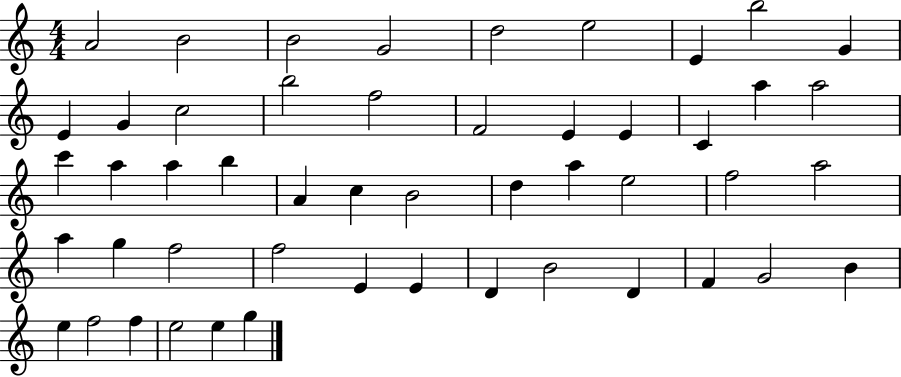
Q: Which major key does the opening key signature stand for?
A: C major